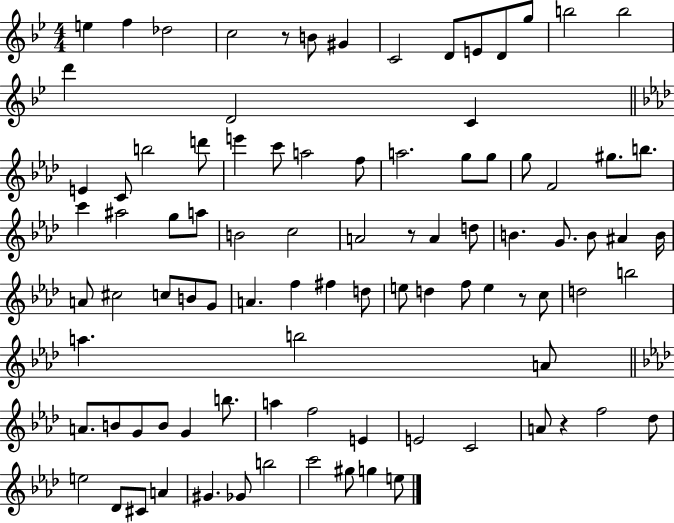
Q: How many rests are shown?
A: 4